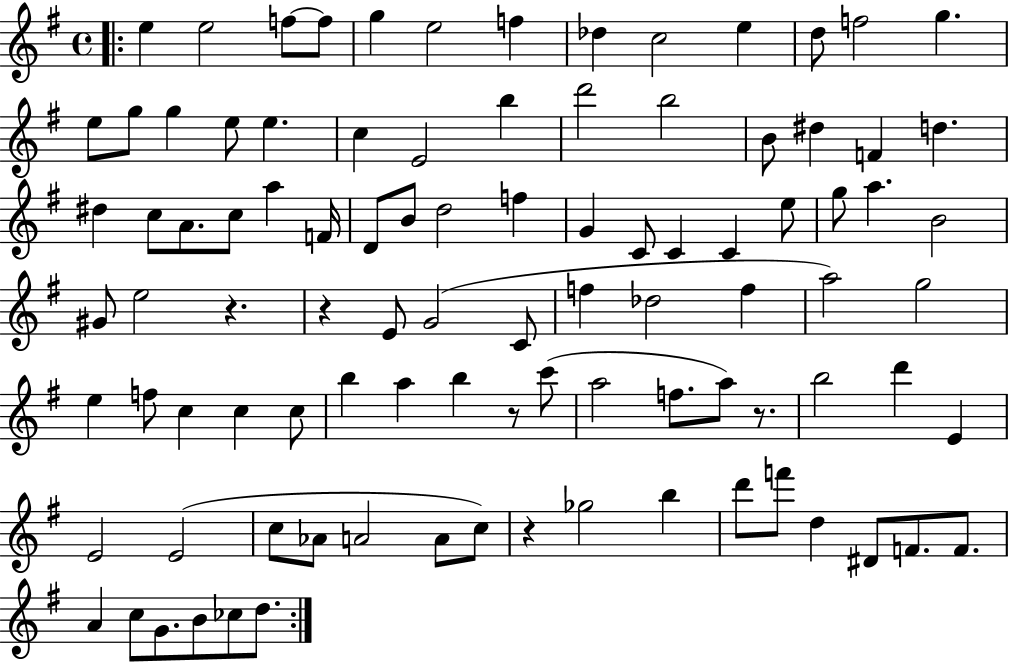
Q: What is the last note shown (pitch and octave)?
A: D5